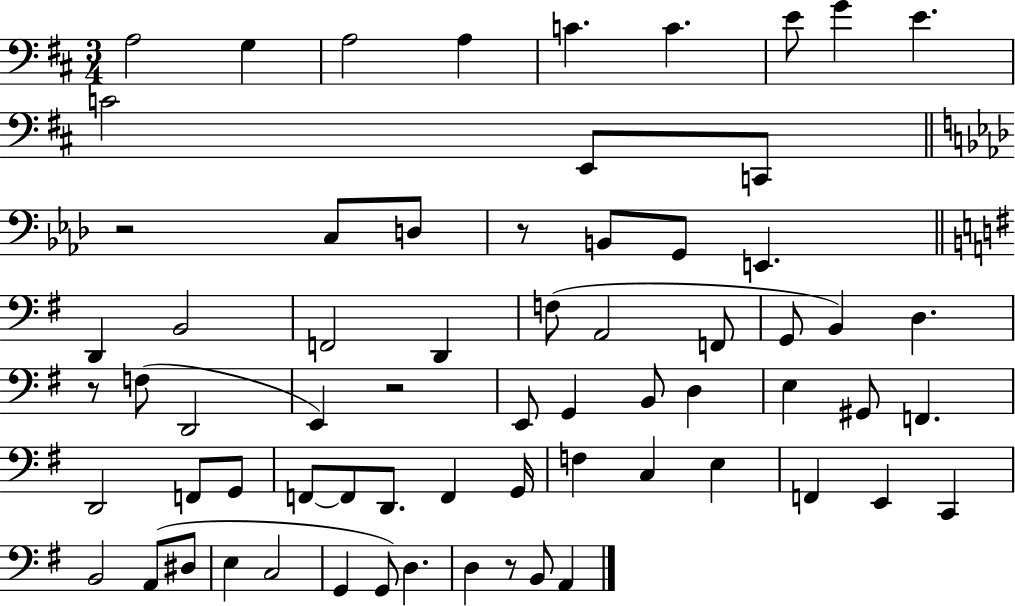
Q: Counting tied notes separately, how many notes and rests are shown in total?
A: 67